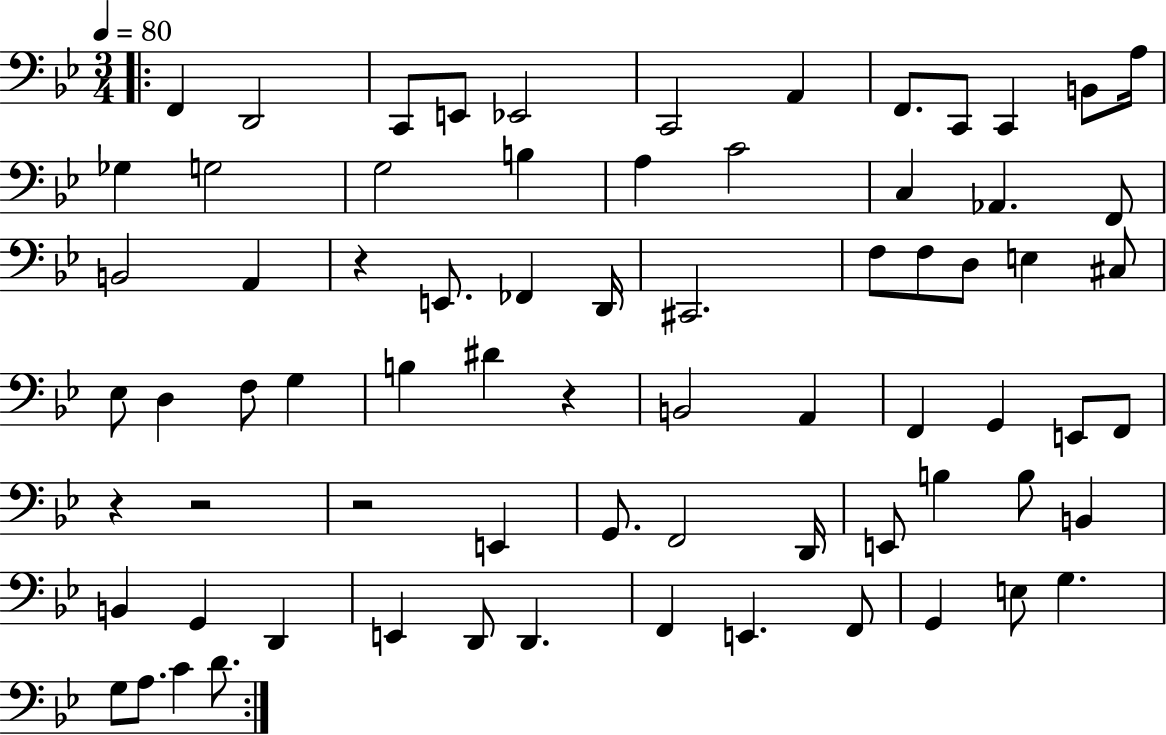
X:1
T:
M:3/4
L:1/8
Q:1/4=80
K:Bb clef=bass
|: F,,2 D,,4 | C,, =E,, _E,,4 | C,,4 A,,2 | F,,3/2 C,, C,,2 =B,, A,/2 |
_G,2 =G,4 | G,4 =B,2 | A,2 C4 | C,2 _A,,3 F,, |
=B,,4 A,,2 | z2 =E,,3/2 _F,,2 D,,/2 | ^C,,6 | F, F, D, =E,2 ^C, |
E, D,2 F, G,2 | =B,2 ^D2 z2 | =B,,4 A,,2 | F,,2 G,,2 =E,, F,, |
z2 z4 | z4 =E,,2 | G,,3/2 F,,4 D,,/2 | =E,, =B,2 =B, =B,,2 |
=B,,2 G,,2 D,,2 | =E,,2 D,, D,,3 | F,,2 =E,,3 F,, | G,,2 =E, G,3 |
G, A,3/2 C2 D3/2 :|